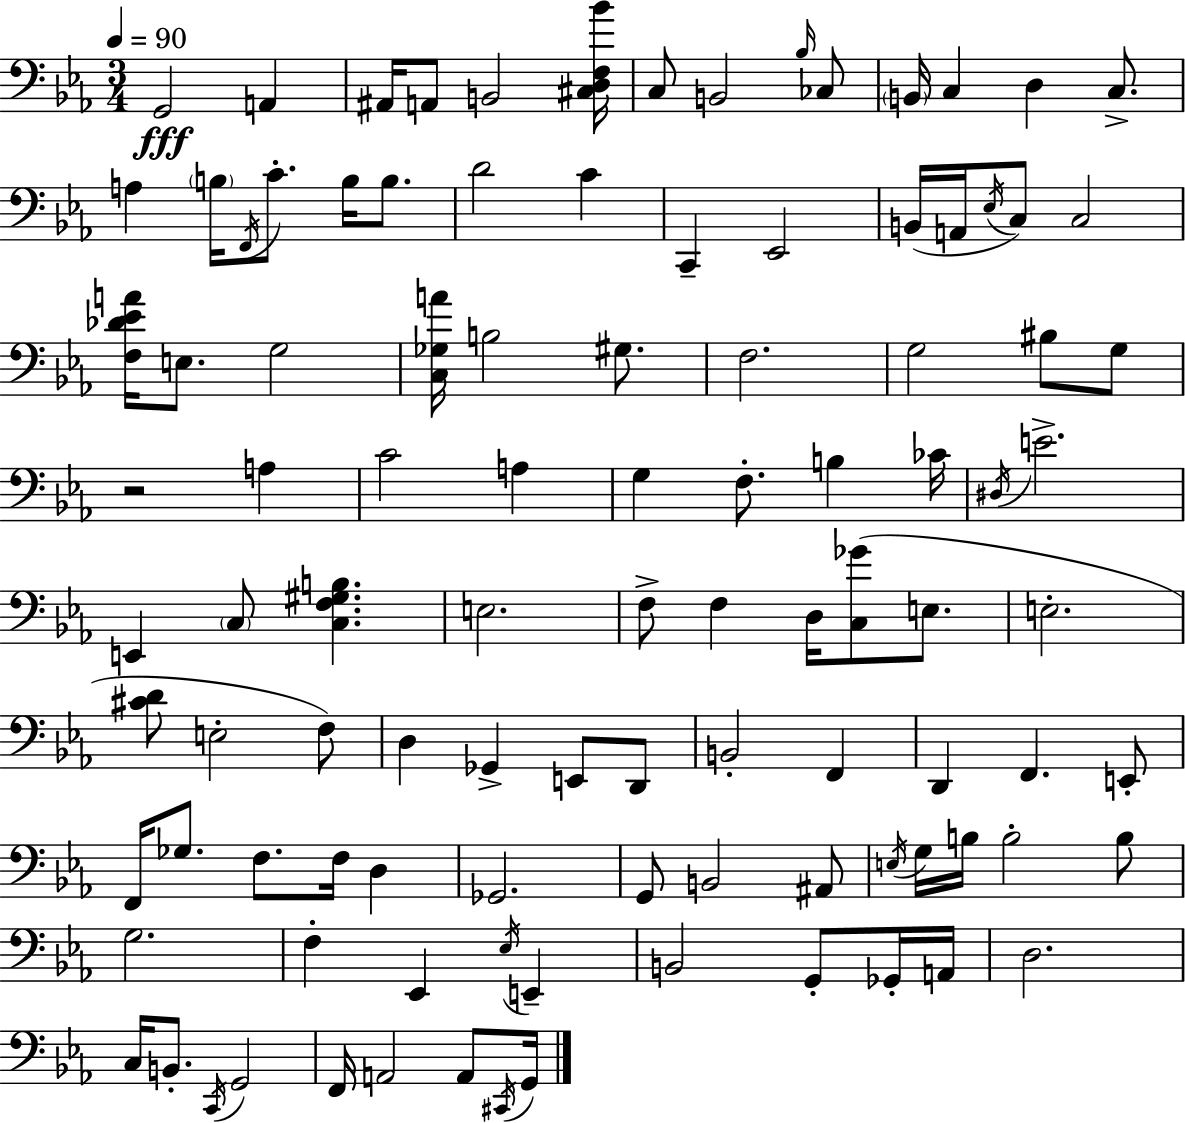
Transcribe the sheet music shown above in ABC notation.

X:1
T:
M:3/4
L:1/8
Q:1/4=90
K:Cm clef=bass
!fff!G,,4 =A,,2 | ^A,,/2 =A,, =B,,4 [^C,D,F,_B]/2 | C, =B,,4 {_B,/2} _C, | =B,,/2 C,2 D,2 !accent!C,3/2 |
=A,2 =B,/2 {/F,,/2} .C3/2 =B,/2 =B,3/2 | D4 C2 | !tenuto!C,,2 E,,4 | (=B,,/2 =A,,/2 {/E,/2} C,) C,4 |
[F,_DE=A]/2 =E,3/2 G,4 | [C,_G,=A]/2 =B,4 ^G,3/2 | F,6 | G,4 ^B, G, |
z4 =A,2 | C4 =A,2 | G,2 .F,3/2 =B,2 _C/2 | {/^D,/2} !accent!=E6 |
=E,,2 C, [C,F,^G,=B,]3 | =E,6 | !accent!F, F,2 D,/2 ([C,_G] =E,3/2 | .=E,6 |
[^CD] .=E,4 F,) | D,2 !accent!_G,,2 =E,, D,, | .=B,,4 F,,2 | D,,2 F,,3 .=E,, |
F,,/2 _G,3/2 F,3/2 F,/2 D,2 | _G,,6 | G,, =B,,4 ^A,, | {/=E,/2} G,/2 =B,/2 .=B,4 =B, |
G,6 | .F,2 E,,2 {/E,/2} !tenuto!=E,,2 | =B,,4 .G,, ._G,,/2 =A,,/2 | D,6 |
C,/2 .=B,,3/2 {/C,,/2} G,,4 | F,,/2 =A,,4 =A,, {/^C,,/2} G,,/2 |]